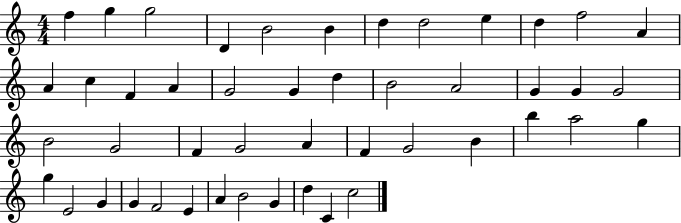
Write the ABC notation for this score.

X:1
T:
M:4/4
L:1/8
K:C
f2 g2 g4 | D2 B4 B2 | d2 d4 e2 | d2 f4 A2 |
A2 c2 F2 A2 | G4 G2 d2 | B4 A4 | G2 G2 G4 |
B4 G4 | F2 G4 A2 | F2 G4 B2 | b2 a4 g2 |
g2 E4 G2 | G2 F4 E2 | A2 B4 G2 | d2 C2 c4 |]